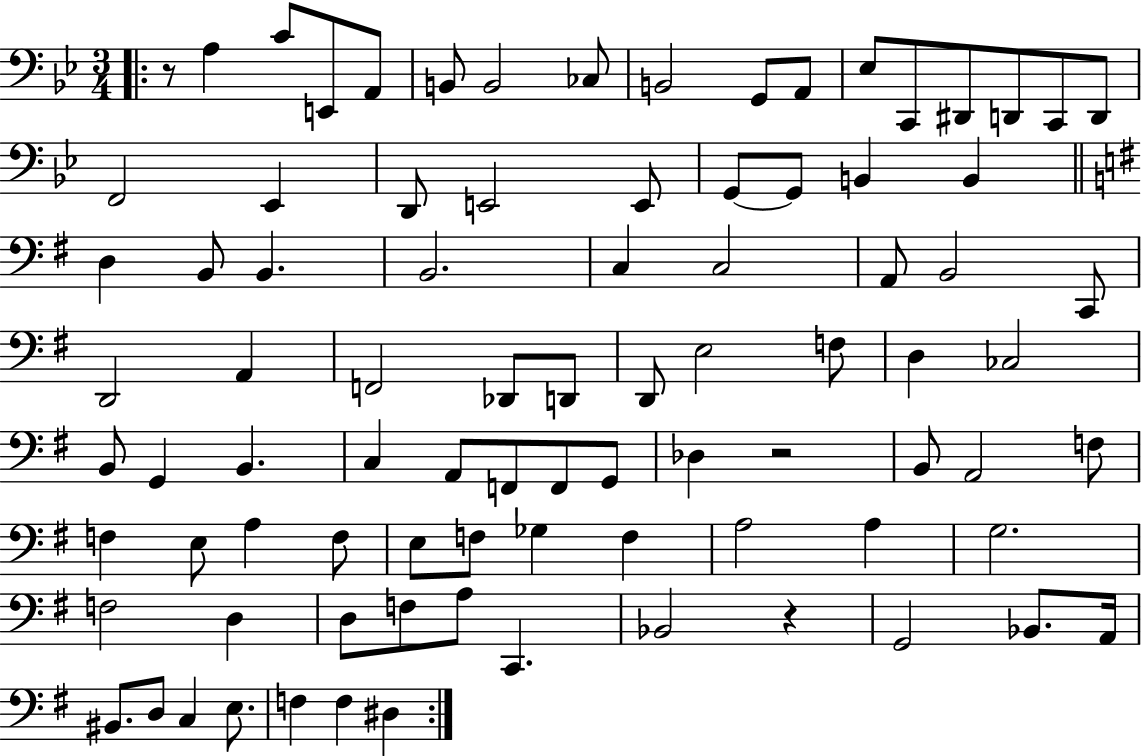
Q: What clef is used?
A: bass